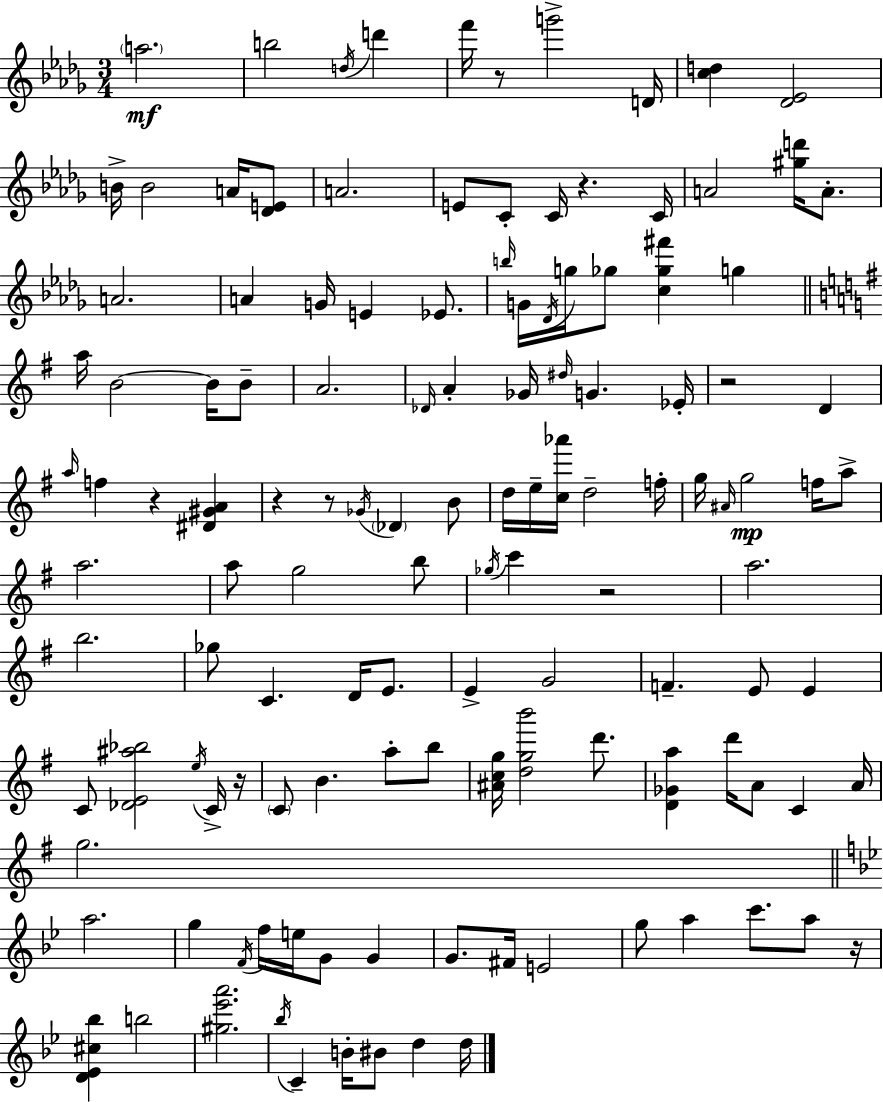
{
  \clef treble
  \numericTimeSignature
  \time 3/4
  \key bes \minor
  \parenthesize a''2.\mf | b''2 \acciaccatura { d''16 } d'''4 | f'''16 r8 g'''2-> d'16 | <c'' d''>4 <des' ees'>2 | \break b'16-> b'2 a'16 <des' e'>8 | a'2. | e'8 c'8-. c'16 r4. c'16 | a'2 <gis'' d'''>16 a'8.-. | \break a'2. | a'4 g'16 e'4 ees'8. | \grace { b''16 } g'16 \acciaccatura { des'16 } g''16 ges''8 <c'' ges'' fis'''>4 g''4 | \bar "||" \break \key g \major a''16 b'2~ b'16 b'8-- | a'2. | \grace { des'16 } a'4-. ges'16 \grace { dis''16 } g'4. ees'16-. | r2 d'4 | \break \grace { a''16 } f''4 r4 <dis' gis' a'>4 | r4 r8 \acciaccatura { ges'16 } \parenthesize des'4 b'8 | d''16 e''16-- <c'' aes'''>16 d''2-- f''16-. | g''16 \grace { ais'16 }\mp g''2 f''16 a''8-> | \break a''2. | a''8 g''2 b''8 | \acciaccatura { ges''16 } c'''4 r2 | a''2. | \break b''2. | ges''8 c'4. d'16 e'8. | e'4-> g'2 | f'4.-- e'8 e'4 | \break c'8 <des' e' ais'' bes''>2 \acciaccatura { e''16 } c'16-> r16 | \parenthesize c'8 b'4. a''8-. b''8 | <ais' c'' g''>16 <d'' g'' b'''>2 d'''8. | <d' ges' a''>4 d'''16 a'8 c'4 a'16 | \break g''2. | \bar "||" \break \key bes \major a''2. | g''4 \acciaccatura { f'16 } f''16 e''16 g'8 g'4 | g'8. fis'16 e'2 | g''8 a''4 c'''8. a''8 r16 | \break <d' ees' cis'' bes''>4 b''2 | <gis'' ees''' a'''>2. | \acciaccatura { bes''16 } c'4-- b'16-. bis'8 d''4 d''16 | \bar "|."
}